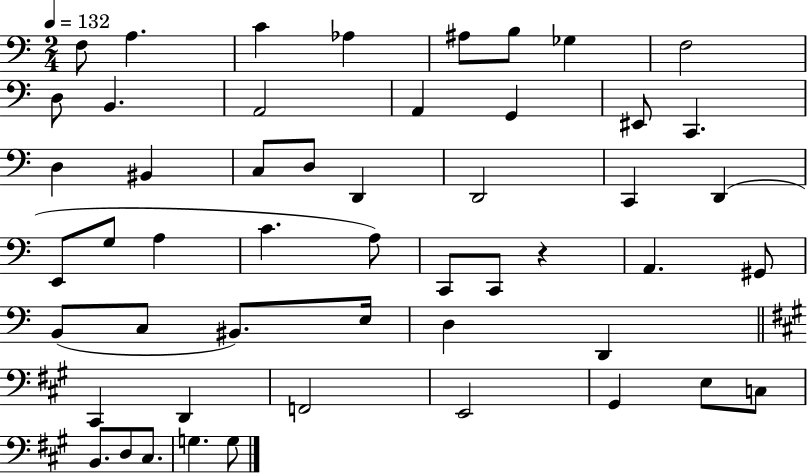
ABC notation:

X:1
T:
M:2/4
L:1/8
Q:1/4=132
K:C clef=bass
F, A,3 | C2 _A,2 | ^A, B, _G,2 | F,4 |
D, B,,3 | A,,4 | A,,2 G,,2 | ^E,, C,,3 |
D,2 ^B,,2 | C, D, D,,2 | D,,4 | C,,2 (D,,2 |
E,, G, A,2 | C3 A,) | C,, C,, z2 | A,,3 ^G,, |
(B,, C, ^B,,3/2) E,/2 | D,2 D,,2 ||
K:A clef=bass
C,,2 D,,2 | =F,,4 | E,,4 | G,,2 E, =C, |
B,,3/2 D, C,3/2 | =G,3 =G, |]